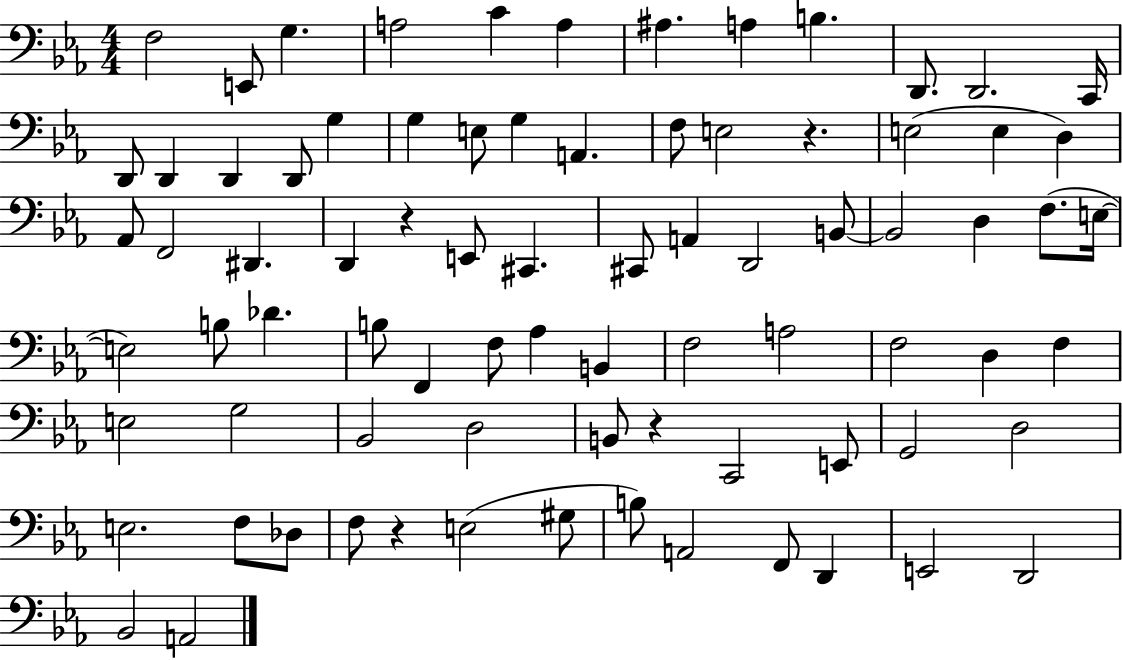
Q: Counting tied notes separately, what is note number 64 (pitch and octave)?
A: F3